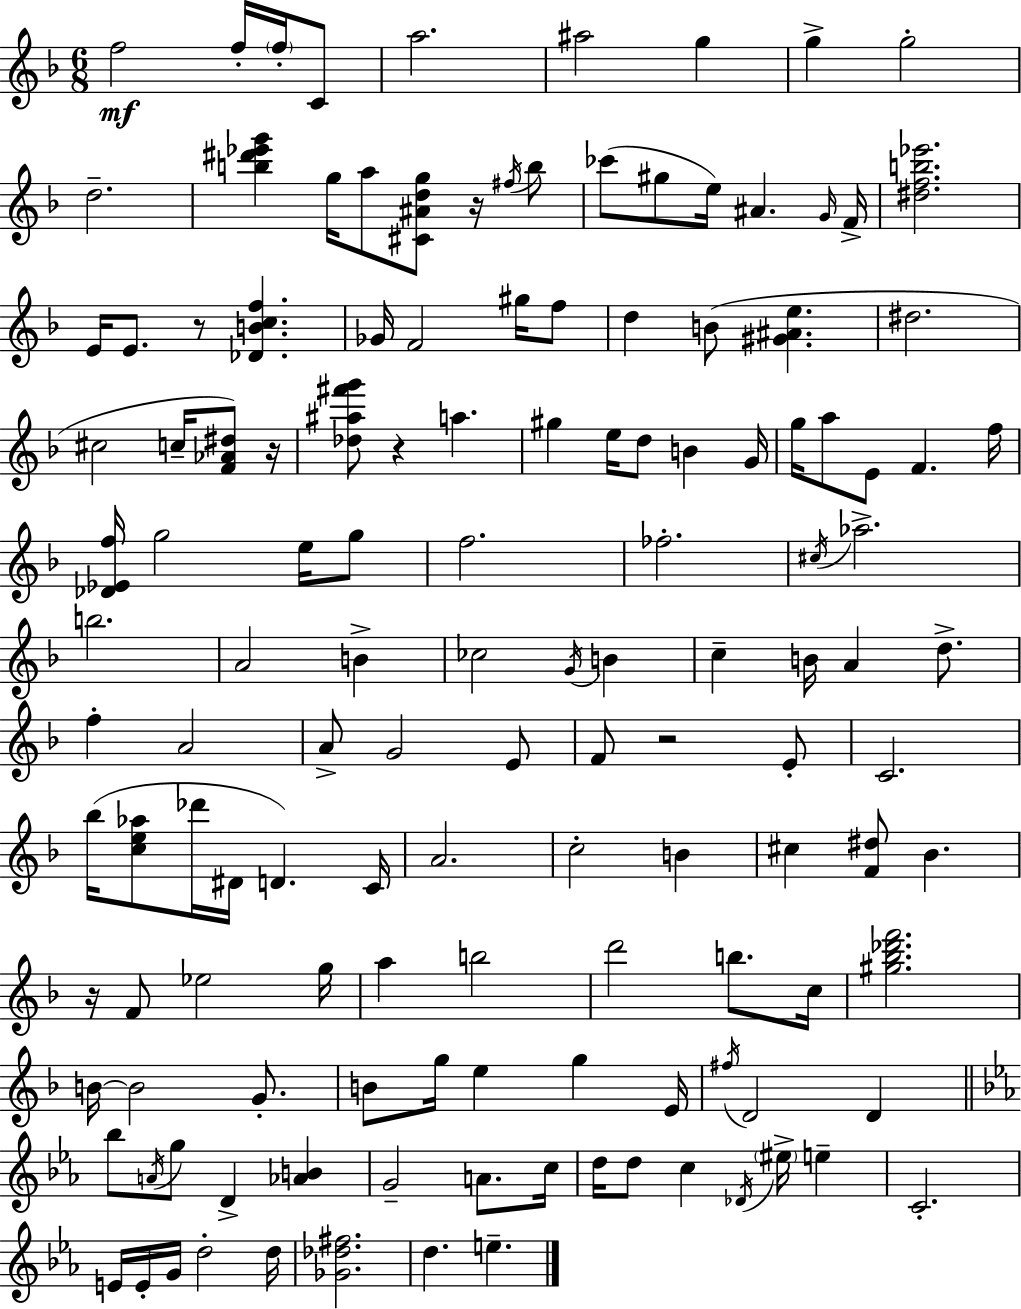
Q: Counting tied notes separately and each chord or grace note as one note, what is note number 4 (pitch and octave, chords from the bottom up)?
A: C4